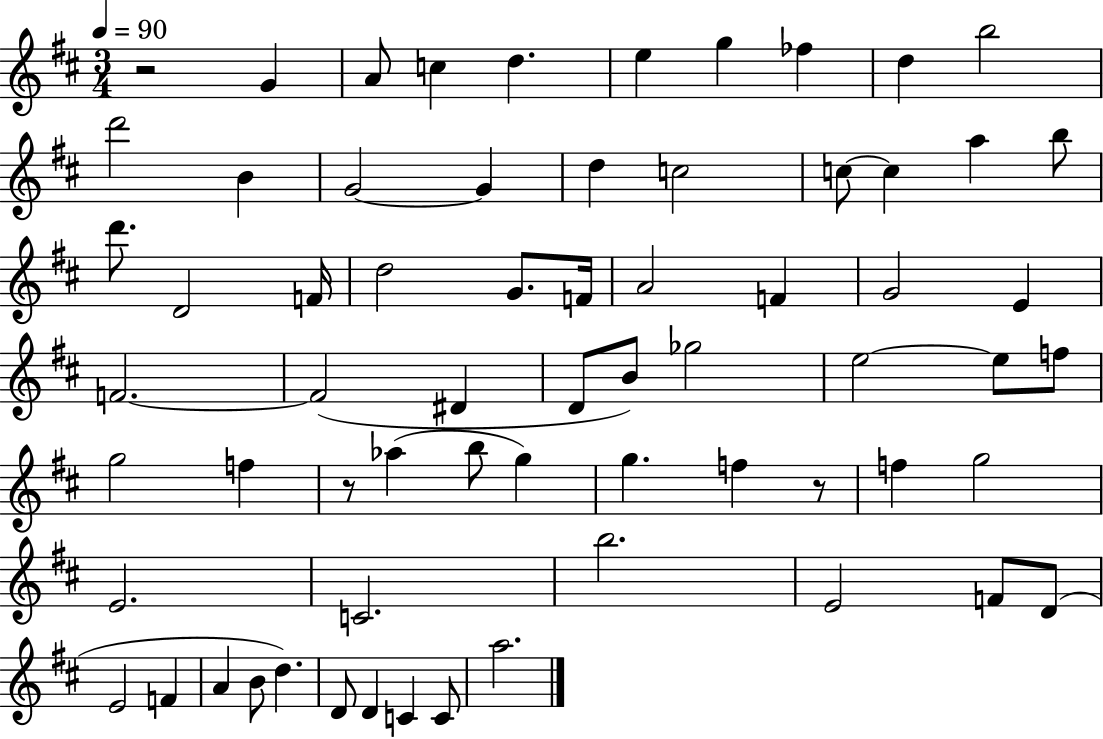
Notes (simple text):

R/h G4/q A4/e C5/q D5/q. E5/q G5/q Fb5/q D5/q B5/h D6/h B4/q G4/h G4/q D5/q C5/h C5/e C5/q A5/q B5/e D6/e. D4/h F4/s D5/h G4/e. F4/s A4/h F4/q G4/h E4/q F4/h. F4/h D#4/q D4/e B4/e Gb5/h E5/h E5/e F5/e G5/h F5/q R/e Ab5/q B5/e G5/q G5/q. F5/q R/e F5/q G5/h E4/h. C4/h. B5/h. E4/h F4/e D4/e E4/h F4/q A4/q B4/e D5/q. D4/e D4/q C4/q C4/e A5/h.